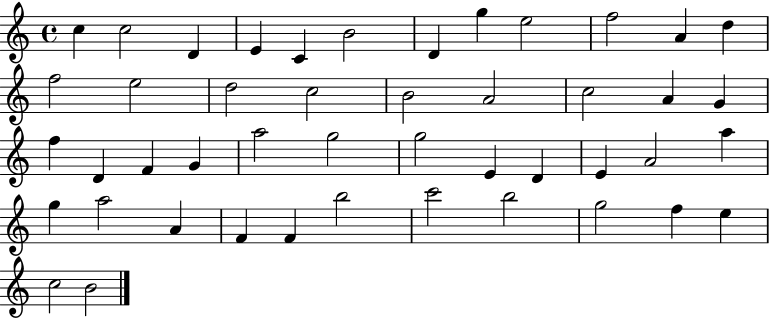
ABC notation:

X:1
T:
M:C
L:1/8
K:C
c2 c4 D2 | E2 C2 B4 | D2 g2 e4 | f4 A2 d2 |
f4 e4 | d4 c4 | B4 A4 | c4 A2 G2 |
f2 D2 F2 G2 | a4 g4 | g4 E2 D2 | E2 A4 a2 |
g2 a4 A2 | F2 F2 b4 | c'4 b4 | g4 f2 e2 |
c4 B4 |]